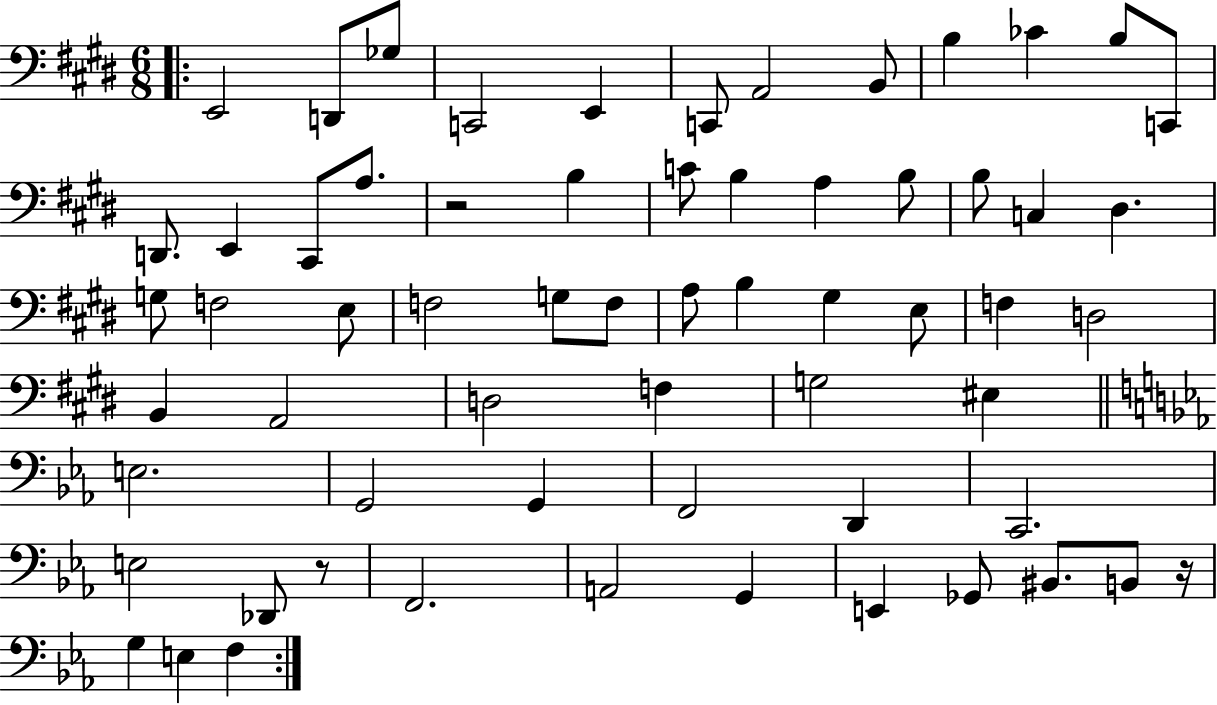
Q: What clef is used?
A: bass